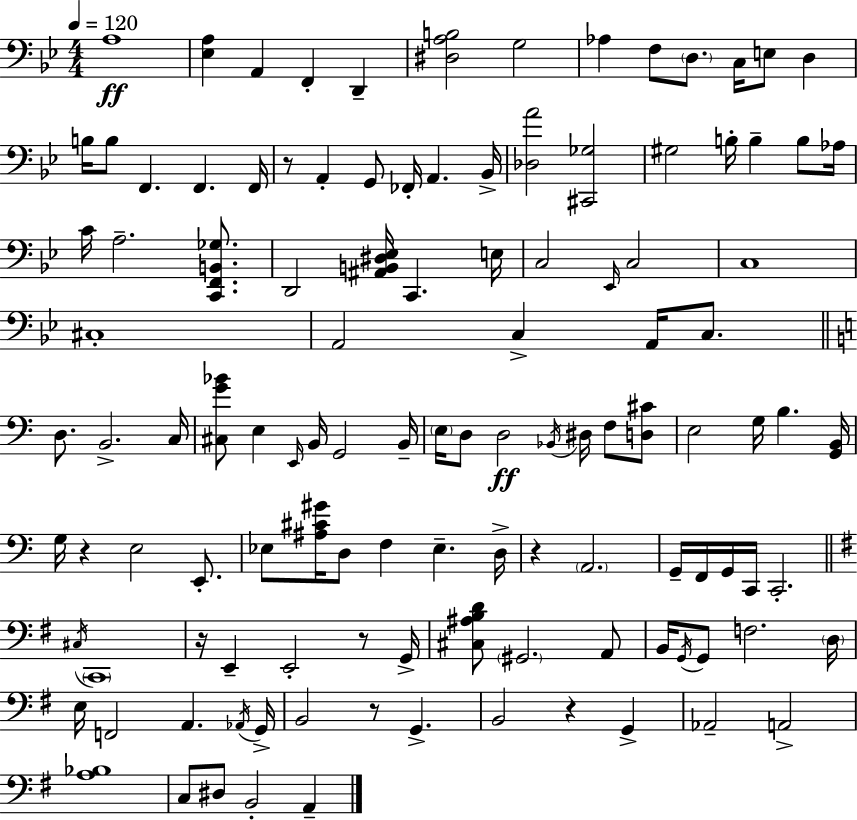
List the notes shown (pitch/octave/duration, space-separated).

A3/w [Eb3,A3]/q A2/q F2/q D2/q [D#3,A3,B3]/h G3/h Ab3/q F3/e D3/e. C3/s E3/e D3/q B3/s B3/e F2/q. F2/q. F2/s R/e A2/q G2/e Fb2/s A2/q. Bb2/s [Db3,A4]/h [C#2,Gb3]/h G#3/h B3/s B3/q B3/e Ab3/s C4/s A3/h. [C2,F2,B2,Gb3]/e. D2/h [A#2,B2,D#3,Eb3]/s C2/q. E3/s C3/h {Eb2/s} C3/h C3/w C#3/w A2/h C3/q A2/s C3/e. D3/e. B2/h. C3/s [C#3,G4,Bb4]/e E3/q {E2/s} B2/s G2/h B2/s E3/s D3/e D3/h {Bb2/s} D#3/s F3/e [D3,C#4]/e E3/h G3/s B3/q. [G2,B2]/s G3/s R/q E3/h E2/e. Eb3/e [A#3,C#4,G#4]/s D3/e F3/q Eb3/q. D3/s R/q A2/h. G2/s F2/s G2/s C2/s C2/h. {C#3/s} C2/w R/s E2/q E2/h R/e G2/s [C#3,A#3,B3,D4]/e G#2/h. A2/e B2/s {G2/s} G2/e F3/h. D3/s E3/s F2/h A2/q. {Ab2/s} G2/s B2/h R/e G2/q. B2/h R/q G2/q Ab2/h A2/h [A3,Bb3]/w C3/e D#3/e B2/h A2/q